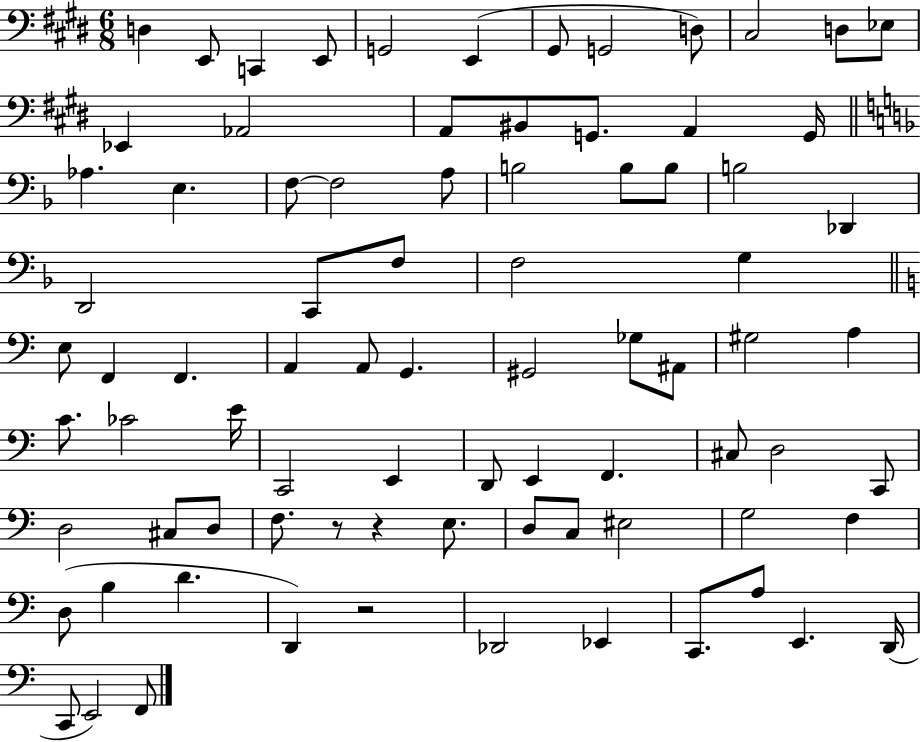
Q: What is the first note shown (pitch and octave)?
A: D3